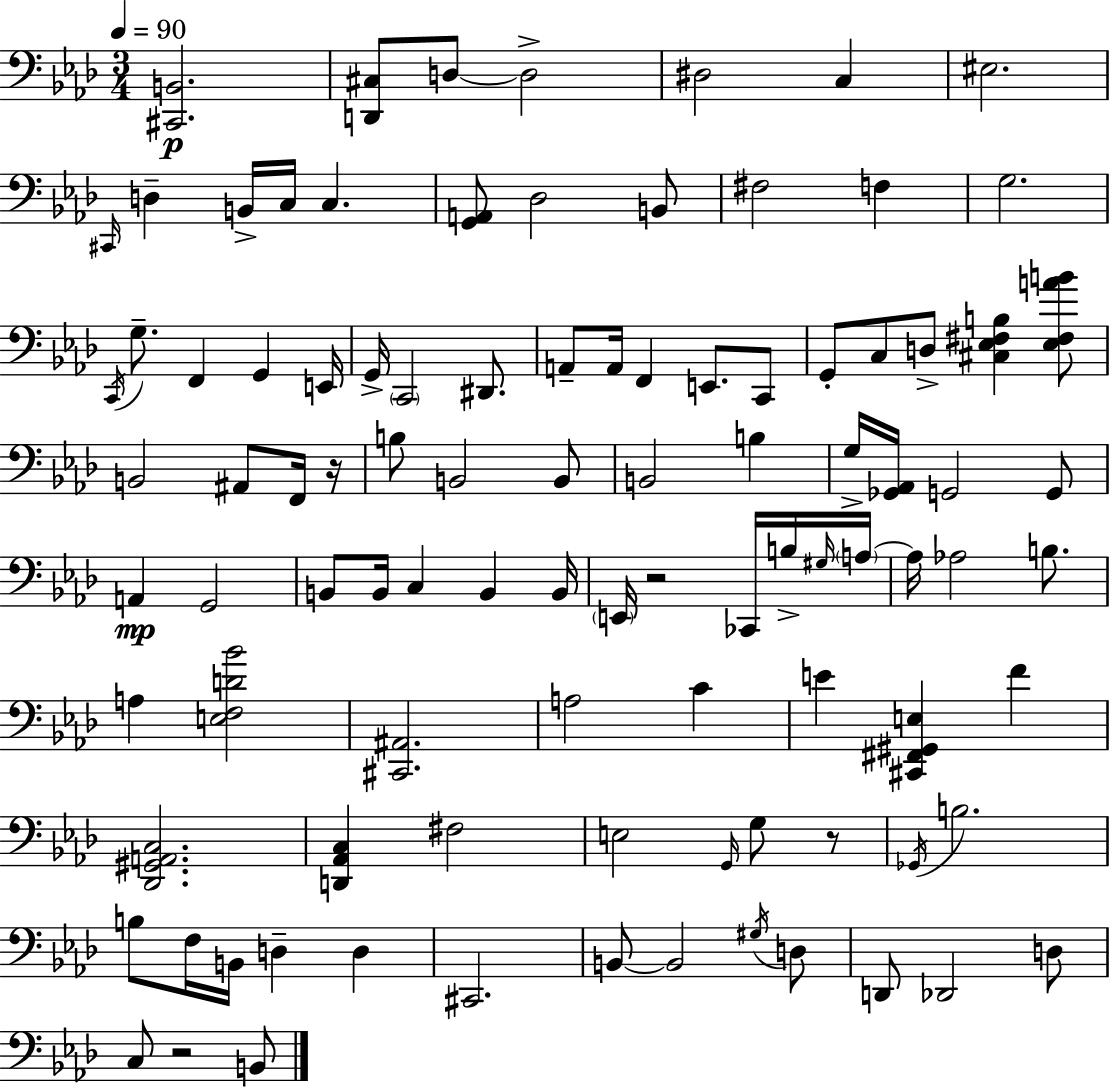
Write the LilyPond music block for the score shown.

{
  \clef bass
  \numericTimeSignature
  \time 3/4
  \key f \minor
  \tempo 4 = 90
  <cis, b,>2.\p | <d, cis>8 d8~ d2-> | dis2 c4 | eis2. | \break \grace { cis,16 } d4-- b,16-> c16 c4. | <g, a,>8 des2 b,8 | fis2 f4 | g2. | \break \acciaccatura { c,16 } g8.-- f,4 g,4 e,16 | g,16-> \parenthesize c,2 dis,8. | a,8-- a,16 f,4 e,8. c,8 | g,8-. c8 d8-> <cis ees fis b>4 <ees fis a' b'>8 | \break b,2 ais,8 f,16 r16 | b8 b,2 b,8 | b,2 b4 | g16-> <ges, aes,>16 g,2 g,8 | \break a,4\mp g,2 | b,8 b,16 c4 b,4 b,16 | \parenthesize e,16 r2 ces,16 b16-> \grace { gis16 } \parenthesize a16~ | a16 aes2 b8. | \break a4 <e f d' bes'>2 | <cis, ais,>2. | a2 c'4 | e'4 <cis, fis, gis, e>4 f'4 | \break <des, gis, a, c>2. | <d, aes, c>4 fis2 | e2 \grace { g,16 } g8 r8 | \acciaccatura { ges,16 } b2. | \break b8 f16 b,16 d4-- d4 | cis,2. | b,8~ b,2 \acciaccatura { gis16 } d8 | d,8 des,2 d8 | \break c8 r2 b,8 | \bar "|."
}